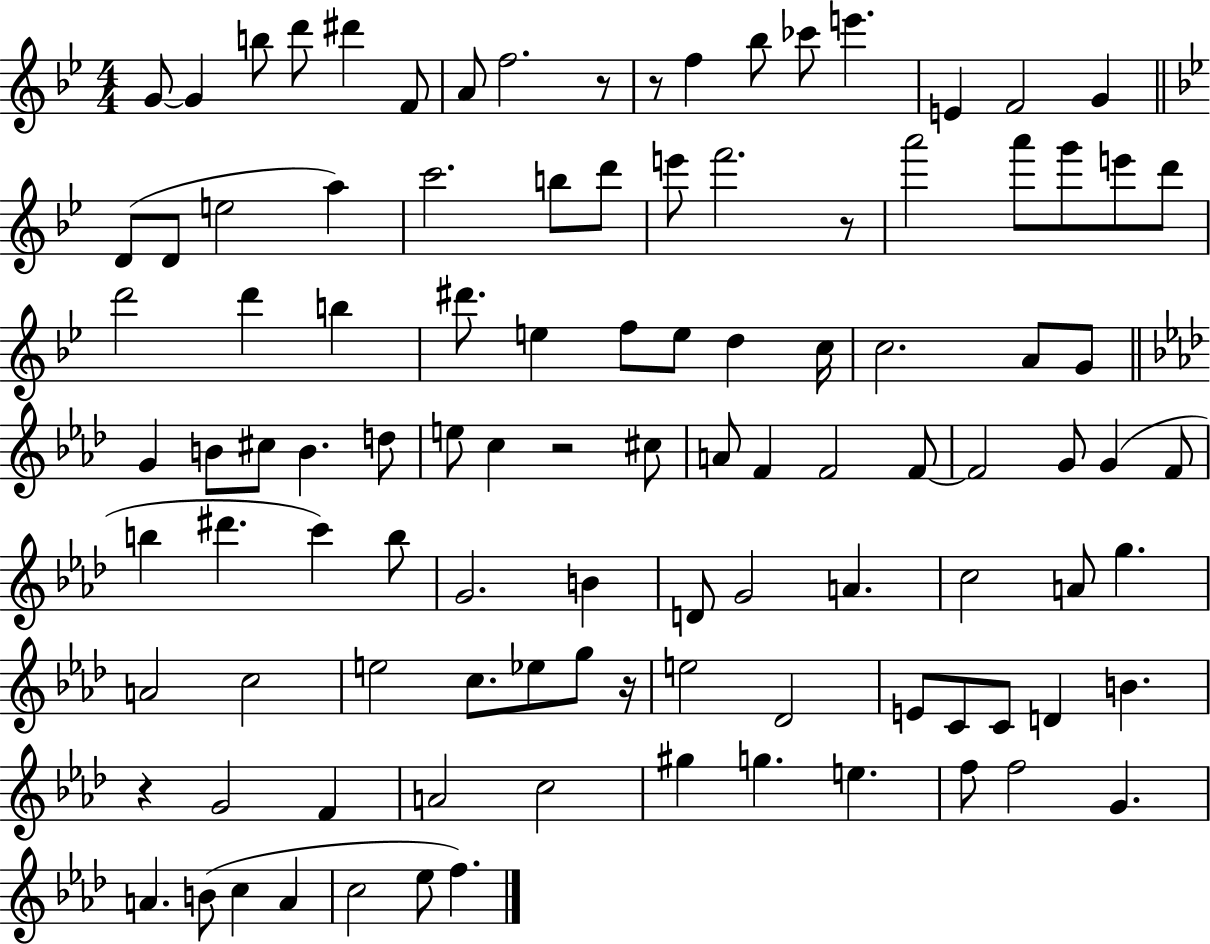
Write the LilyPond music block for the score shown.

{
  \clef treble
  \numericTimeSignature
  \time 4/4
  \key bes \major
  g'8~ g'4 b''8 d'''8 dis'''4 f'8 | a'8 f''2. r8 | r8 f''4 bes''8 ces'''8 e'''4. | e'4 f'2 g'4 | \break \bar "||" \break \key bes \major d'8( d'8 e''2 a''4) | c'''2. b''8 d'''8 | e'''8 f'''2. r8 | a'''2 a'''8 g'''8 e'''8 d'''8 | \break d'''2 d'''4 b''4 | dis'''8. e''4 f''8 e''8 d''4 c''16 | c''2. a'8 g'8 | \bar "||" \break \key f \minor g'4 b'8 cis''8 b'4. d''8 | e''8 c''4 r2 cis''8 | a'8 f'4 f'2 f'8~ | f'2 g'8 g'4( f'8 | \break b''4 dis'''4. c'''4) b''8 | g'2. b'4 | d'8 g'2 a'4. | c''2 a'8 g''4. | \break a'2 c''2 | e''2 c''8. ees''8 g''8 r16 | e''2 des'2 | e'8 c'8 c'8 d'4 b'4. | \break r4 g'2 f'4 | a'2 c''2 | gis''4 g''4. e''4. | f''8 f''2 g'4. | \break a'4. b'8( c''4 a'4 | c''2 ees''8 f''4.) | \bar "|."
}